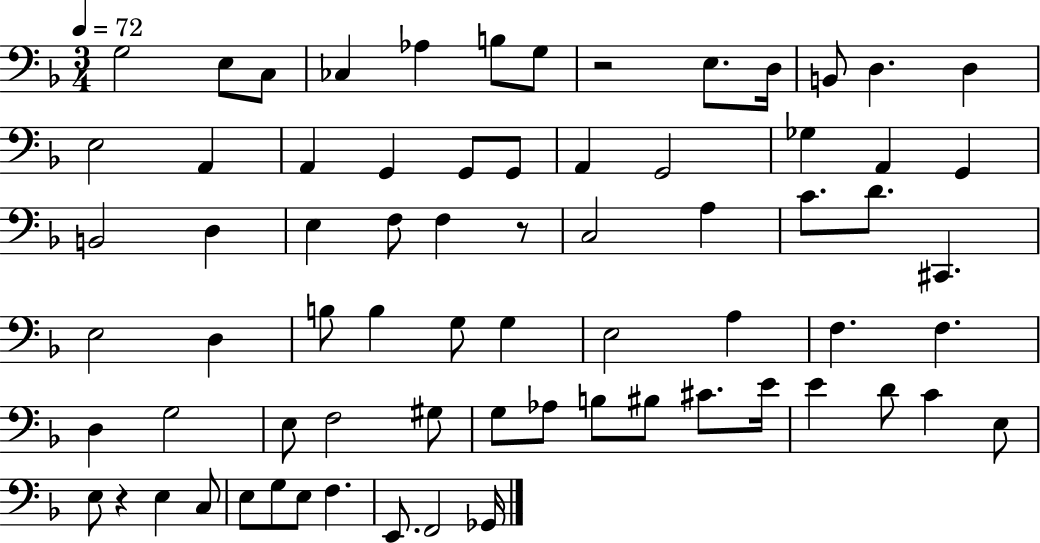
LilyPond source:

{
  \clef bass
  \numericTimeSignature
  \time 3/4
  \key f \major
  \tempo 4 = 72
  g2 e8 c8 | ces4 aes4 b8 g8 | r2 e8. d16 | b,8 d4. d4 | \break e2 a,4 | a,4 g,4 g,8 g,8 | a,4 g,2 | ges4 a,4 g,4 | \break b,2 d4 | e4 f8 f4 r8 | c2 a4 | c'8. d'8. cis,4. | \break e2 d4 | b8 b4 g8 g4 | e2 a4 | f4. f4. | \break d4 g2 | e8 f2 gis8 | g8 aes8 b8 bis8 cis'8. e'16 | e'4 d'8 c'4 e8 | \break e8 r4 e4 c8 | e8 g8 e8 f4. | e,8. f,2 ges,16 | \bar "|."
}